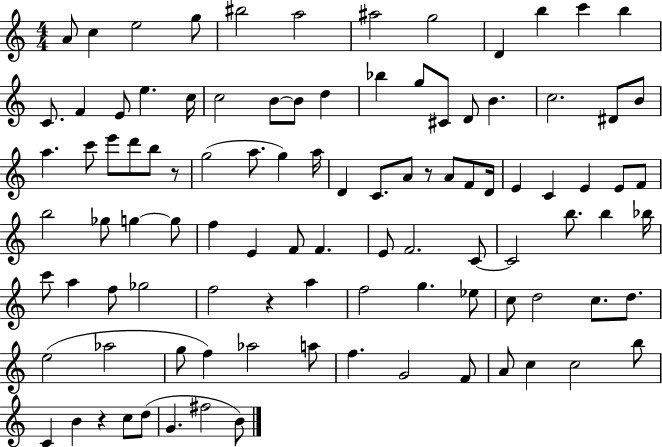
{
  \clef treble
  \numericTimeSignature
  \time 4/4
  \key c \major
  a'8 c''4 e''2 g''8 | bis''2 a''2 | ais''2 g''2 | d'4 b''4 c'''4 b''4 | \break c'8. f'4 e'8 e''4. c''16 | c''2 b'8~ b'8 d''4 | bes''4 g''8 cis'8 d'8 b'4. | c''2. dis'8 b'8 | \break a''4. c'''8 e'''8 d'''8 b''8 r8 | g''2( a''8. g''4) a''16 | d'4 c'8. a'8 r8 a'8 f'8 d'16 | e'4 c'4 e'4 e'8 f'8 | \break b''2 ges''8 g''4~ g''8 | f''4 e'4 f'8 f'4. | e'8 f'2. c'8~ | c'2 b''8. b''4 bes''16 | \break c'''8 a''4 f''8 ges''2 | f''2 r4 a''4 | f''2 g''4. ees''8 | c''8 d''2 c''8. d''8. | \break e''2( aes''2 | g''8 f''4) aes''2 a''8 | f''4. g'2 f'8 | a'8 c''4 c''2 b''8 | \break c'4 b'4 r4 c''8 d''8( | g'4. fis''2 b'8) | \bar "|."
}